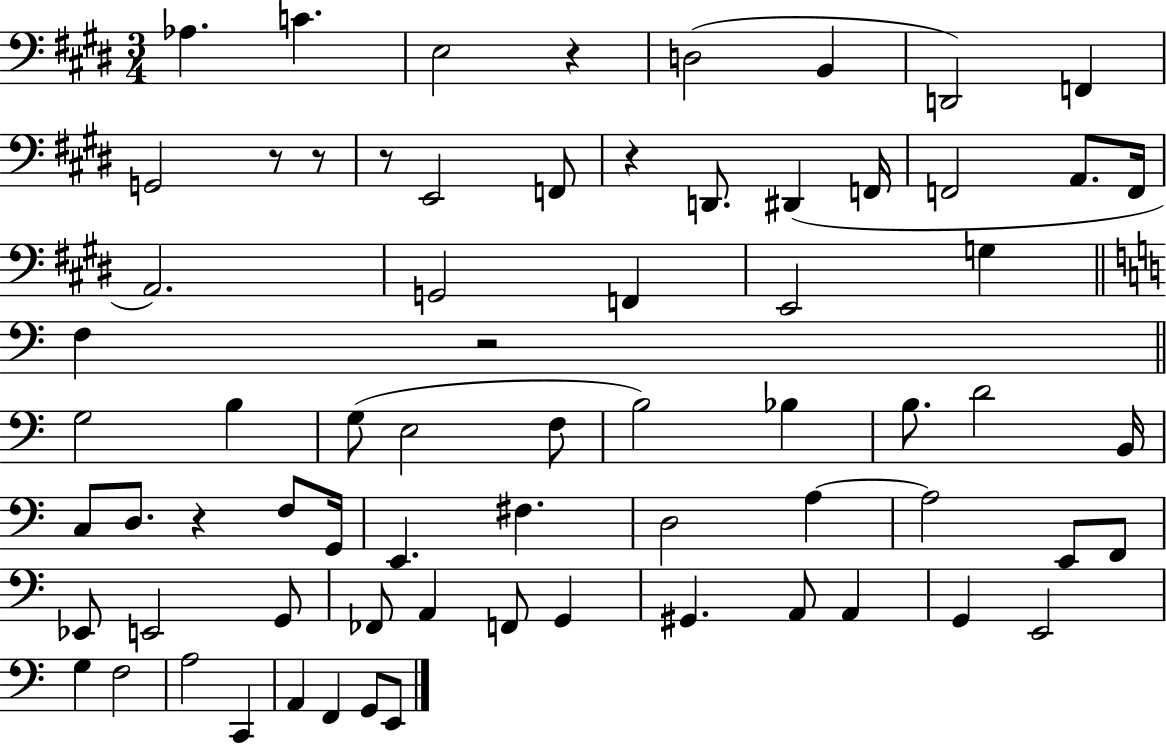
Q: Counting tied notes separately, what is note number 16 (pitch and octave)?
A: F2